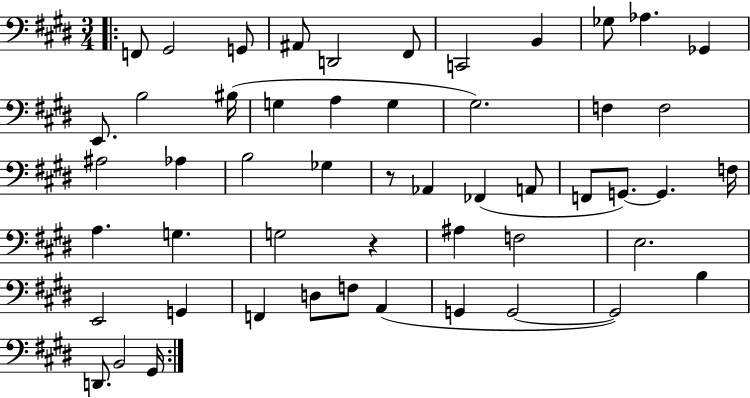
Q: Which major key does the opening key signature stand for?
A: E major